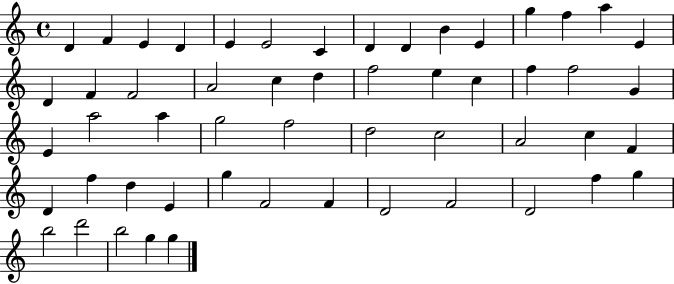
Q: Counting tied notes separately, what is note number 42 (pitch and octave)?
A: G5